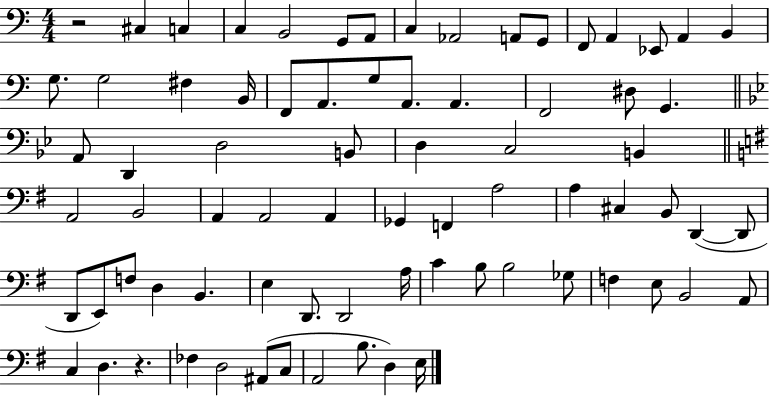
R/h C#3/q C3/q C3/q B2/h G2/e A2/e C3/q Ab2/h A2/e G2/e F2/e A2/q Eb2/e A2/q B2/q G3/e. G3/h F#3/q B2/s F2/e A2/e. G3/e A2/e. A2/q. F2/h D#3/e G2/q. A2/e D2/q D3/h B2/e D3/q C3/h B2/q A2/h B2/h A2/q A2/h A2/q Gb2/q F2/q A3/h A3/q C#3/q B2/e D2/q D2/e D2/e E2/e F3/e D3/q B2/q. E3/q D2/e. D2/h A3/s C4/q B3/e B3/h Gb3/e F3/q E3/e B2/h A2/e C3/q D3/q. R/q. Fb3/q D3/h A#2/e C3/e A2/h B3/e. D3/q E3/s